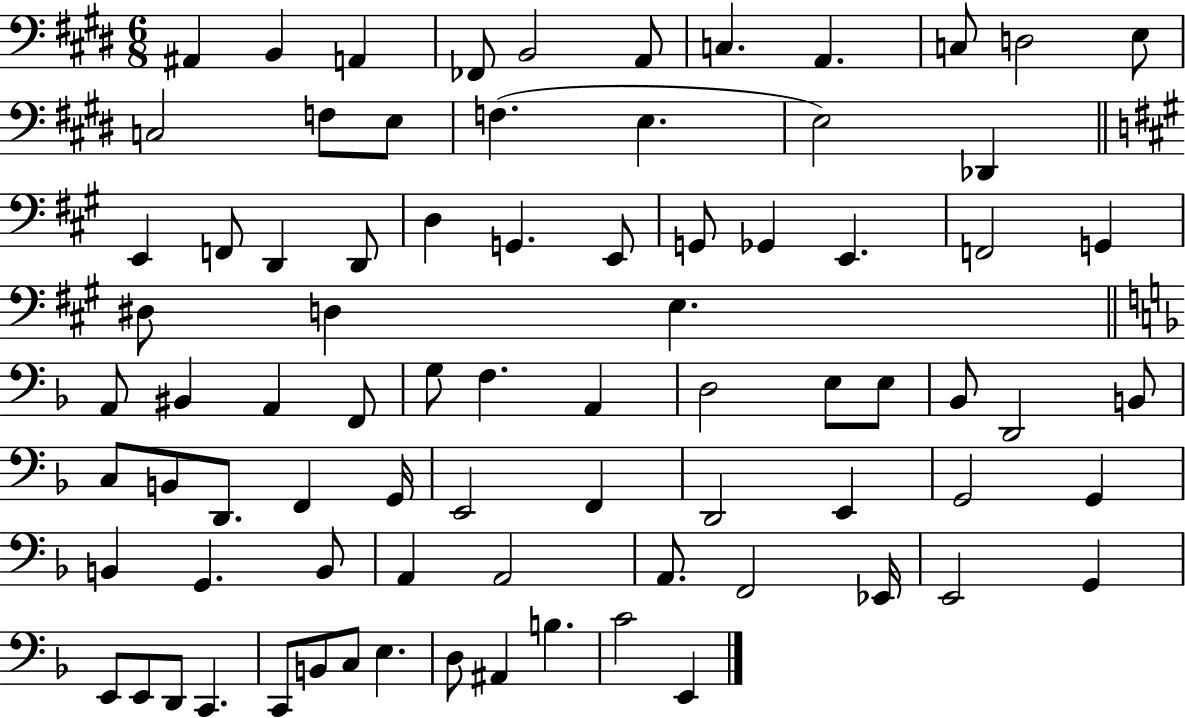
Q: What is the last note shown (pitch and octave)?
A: E2